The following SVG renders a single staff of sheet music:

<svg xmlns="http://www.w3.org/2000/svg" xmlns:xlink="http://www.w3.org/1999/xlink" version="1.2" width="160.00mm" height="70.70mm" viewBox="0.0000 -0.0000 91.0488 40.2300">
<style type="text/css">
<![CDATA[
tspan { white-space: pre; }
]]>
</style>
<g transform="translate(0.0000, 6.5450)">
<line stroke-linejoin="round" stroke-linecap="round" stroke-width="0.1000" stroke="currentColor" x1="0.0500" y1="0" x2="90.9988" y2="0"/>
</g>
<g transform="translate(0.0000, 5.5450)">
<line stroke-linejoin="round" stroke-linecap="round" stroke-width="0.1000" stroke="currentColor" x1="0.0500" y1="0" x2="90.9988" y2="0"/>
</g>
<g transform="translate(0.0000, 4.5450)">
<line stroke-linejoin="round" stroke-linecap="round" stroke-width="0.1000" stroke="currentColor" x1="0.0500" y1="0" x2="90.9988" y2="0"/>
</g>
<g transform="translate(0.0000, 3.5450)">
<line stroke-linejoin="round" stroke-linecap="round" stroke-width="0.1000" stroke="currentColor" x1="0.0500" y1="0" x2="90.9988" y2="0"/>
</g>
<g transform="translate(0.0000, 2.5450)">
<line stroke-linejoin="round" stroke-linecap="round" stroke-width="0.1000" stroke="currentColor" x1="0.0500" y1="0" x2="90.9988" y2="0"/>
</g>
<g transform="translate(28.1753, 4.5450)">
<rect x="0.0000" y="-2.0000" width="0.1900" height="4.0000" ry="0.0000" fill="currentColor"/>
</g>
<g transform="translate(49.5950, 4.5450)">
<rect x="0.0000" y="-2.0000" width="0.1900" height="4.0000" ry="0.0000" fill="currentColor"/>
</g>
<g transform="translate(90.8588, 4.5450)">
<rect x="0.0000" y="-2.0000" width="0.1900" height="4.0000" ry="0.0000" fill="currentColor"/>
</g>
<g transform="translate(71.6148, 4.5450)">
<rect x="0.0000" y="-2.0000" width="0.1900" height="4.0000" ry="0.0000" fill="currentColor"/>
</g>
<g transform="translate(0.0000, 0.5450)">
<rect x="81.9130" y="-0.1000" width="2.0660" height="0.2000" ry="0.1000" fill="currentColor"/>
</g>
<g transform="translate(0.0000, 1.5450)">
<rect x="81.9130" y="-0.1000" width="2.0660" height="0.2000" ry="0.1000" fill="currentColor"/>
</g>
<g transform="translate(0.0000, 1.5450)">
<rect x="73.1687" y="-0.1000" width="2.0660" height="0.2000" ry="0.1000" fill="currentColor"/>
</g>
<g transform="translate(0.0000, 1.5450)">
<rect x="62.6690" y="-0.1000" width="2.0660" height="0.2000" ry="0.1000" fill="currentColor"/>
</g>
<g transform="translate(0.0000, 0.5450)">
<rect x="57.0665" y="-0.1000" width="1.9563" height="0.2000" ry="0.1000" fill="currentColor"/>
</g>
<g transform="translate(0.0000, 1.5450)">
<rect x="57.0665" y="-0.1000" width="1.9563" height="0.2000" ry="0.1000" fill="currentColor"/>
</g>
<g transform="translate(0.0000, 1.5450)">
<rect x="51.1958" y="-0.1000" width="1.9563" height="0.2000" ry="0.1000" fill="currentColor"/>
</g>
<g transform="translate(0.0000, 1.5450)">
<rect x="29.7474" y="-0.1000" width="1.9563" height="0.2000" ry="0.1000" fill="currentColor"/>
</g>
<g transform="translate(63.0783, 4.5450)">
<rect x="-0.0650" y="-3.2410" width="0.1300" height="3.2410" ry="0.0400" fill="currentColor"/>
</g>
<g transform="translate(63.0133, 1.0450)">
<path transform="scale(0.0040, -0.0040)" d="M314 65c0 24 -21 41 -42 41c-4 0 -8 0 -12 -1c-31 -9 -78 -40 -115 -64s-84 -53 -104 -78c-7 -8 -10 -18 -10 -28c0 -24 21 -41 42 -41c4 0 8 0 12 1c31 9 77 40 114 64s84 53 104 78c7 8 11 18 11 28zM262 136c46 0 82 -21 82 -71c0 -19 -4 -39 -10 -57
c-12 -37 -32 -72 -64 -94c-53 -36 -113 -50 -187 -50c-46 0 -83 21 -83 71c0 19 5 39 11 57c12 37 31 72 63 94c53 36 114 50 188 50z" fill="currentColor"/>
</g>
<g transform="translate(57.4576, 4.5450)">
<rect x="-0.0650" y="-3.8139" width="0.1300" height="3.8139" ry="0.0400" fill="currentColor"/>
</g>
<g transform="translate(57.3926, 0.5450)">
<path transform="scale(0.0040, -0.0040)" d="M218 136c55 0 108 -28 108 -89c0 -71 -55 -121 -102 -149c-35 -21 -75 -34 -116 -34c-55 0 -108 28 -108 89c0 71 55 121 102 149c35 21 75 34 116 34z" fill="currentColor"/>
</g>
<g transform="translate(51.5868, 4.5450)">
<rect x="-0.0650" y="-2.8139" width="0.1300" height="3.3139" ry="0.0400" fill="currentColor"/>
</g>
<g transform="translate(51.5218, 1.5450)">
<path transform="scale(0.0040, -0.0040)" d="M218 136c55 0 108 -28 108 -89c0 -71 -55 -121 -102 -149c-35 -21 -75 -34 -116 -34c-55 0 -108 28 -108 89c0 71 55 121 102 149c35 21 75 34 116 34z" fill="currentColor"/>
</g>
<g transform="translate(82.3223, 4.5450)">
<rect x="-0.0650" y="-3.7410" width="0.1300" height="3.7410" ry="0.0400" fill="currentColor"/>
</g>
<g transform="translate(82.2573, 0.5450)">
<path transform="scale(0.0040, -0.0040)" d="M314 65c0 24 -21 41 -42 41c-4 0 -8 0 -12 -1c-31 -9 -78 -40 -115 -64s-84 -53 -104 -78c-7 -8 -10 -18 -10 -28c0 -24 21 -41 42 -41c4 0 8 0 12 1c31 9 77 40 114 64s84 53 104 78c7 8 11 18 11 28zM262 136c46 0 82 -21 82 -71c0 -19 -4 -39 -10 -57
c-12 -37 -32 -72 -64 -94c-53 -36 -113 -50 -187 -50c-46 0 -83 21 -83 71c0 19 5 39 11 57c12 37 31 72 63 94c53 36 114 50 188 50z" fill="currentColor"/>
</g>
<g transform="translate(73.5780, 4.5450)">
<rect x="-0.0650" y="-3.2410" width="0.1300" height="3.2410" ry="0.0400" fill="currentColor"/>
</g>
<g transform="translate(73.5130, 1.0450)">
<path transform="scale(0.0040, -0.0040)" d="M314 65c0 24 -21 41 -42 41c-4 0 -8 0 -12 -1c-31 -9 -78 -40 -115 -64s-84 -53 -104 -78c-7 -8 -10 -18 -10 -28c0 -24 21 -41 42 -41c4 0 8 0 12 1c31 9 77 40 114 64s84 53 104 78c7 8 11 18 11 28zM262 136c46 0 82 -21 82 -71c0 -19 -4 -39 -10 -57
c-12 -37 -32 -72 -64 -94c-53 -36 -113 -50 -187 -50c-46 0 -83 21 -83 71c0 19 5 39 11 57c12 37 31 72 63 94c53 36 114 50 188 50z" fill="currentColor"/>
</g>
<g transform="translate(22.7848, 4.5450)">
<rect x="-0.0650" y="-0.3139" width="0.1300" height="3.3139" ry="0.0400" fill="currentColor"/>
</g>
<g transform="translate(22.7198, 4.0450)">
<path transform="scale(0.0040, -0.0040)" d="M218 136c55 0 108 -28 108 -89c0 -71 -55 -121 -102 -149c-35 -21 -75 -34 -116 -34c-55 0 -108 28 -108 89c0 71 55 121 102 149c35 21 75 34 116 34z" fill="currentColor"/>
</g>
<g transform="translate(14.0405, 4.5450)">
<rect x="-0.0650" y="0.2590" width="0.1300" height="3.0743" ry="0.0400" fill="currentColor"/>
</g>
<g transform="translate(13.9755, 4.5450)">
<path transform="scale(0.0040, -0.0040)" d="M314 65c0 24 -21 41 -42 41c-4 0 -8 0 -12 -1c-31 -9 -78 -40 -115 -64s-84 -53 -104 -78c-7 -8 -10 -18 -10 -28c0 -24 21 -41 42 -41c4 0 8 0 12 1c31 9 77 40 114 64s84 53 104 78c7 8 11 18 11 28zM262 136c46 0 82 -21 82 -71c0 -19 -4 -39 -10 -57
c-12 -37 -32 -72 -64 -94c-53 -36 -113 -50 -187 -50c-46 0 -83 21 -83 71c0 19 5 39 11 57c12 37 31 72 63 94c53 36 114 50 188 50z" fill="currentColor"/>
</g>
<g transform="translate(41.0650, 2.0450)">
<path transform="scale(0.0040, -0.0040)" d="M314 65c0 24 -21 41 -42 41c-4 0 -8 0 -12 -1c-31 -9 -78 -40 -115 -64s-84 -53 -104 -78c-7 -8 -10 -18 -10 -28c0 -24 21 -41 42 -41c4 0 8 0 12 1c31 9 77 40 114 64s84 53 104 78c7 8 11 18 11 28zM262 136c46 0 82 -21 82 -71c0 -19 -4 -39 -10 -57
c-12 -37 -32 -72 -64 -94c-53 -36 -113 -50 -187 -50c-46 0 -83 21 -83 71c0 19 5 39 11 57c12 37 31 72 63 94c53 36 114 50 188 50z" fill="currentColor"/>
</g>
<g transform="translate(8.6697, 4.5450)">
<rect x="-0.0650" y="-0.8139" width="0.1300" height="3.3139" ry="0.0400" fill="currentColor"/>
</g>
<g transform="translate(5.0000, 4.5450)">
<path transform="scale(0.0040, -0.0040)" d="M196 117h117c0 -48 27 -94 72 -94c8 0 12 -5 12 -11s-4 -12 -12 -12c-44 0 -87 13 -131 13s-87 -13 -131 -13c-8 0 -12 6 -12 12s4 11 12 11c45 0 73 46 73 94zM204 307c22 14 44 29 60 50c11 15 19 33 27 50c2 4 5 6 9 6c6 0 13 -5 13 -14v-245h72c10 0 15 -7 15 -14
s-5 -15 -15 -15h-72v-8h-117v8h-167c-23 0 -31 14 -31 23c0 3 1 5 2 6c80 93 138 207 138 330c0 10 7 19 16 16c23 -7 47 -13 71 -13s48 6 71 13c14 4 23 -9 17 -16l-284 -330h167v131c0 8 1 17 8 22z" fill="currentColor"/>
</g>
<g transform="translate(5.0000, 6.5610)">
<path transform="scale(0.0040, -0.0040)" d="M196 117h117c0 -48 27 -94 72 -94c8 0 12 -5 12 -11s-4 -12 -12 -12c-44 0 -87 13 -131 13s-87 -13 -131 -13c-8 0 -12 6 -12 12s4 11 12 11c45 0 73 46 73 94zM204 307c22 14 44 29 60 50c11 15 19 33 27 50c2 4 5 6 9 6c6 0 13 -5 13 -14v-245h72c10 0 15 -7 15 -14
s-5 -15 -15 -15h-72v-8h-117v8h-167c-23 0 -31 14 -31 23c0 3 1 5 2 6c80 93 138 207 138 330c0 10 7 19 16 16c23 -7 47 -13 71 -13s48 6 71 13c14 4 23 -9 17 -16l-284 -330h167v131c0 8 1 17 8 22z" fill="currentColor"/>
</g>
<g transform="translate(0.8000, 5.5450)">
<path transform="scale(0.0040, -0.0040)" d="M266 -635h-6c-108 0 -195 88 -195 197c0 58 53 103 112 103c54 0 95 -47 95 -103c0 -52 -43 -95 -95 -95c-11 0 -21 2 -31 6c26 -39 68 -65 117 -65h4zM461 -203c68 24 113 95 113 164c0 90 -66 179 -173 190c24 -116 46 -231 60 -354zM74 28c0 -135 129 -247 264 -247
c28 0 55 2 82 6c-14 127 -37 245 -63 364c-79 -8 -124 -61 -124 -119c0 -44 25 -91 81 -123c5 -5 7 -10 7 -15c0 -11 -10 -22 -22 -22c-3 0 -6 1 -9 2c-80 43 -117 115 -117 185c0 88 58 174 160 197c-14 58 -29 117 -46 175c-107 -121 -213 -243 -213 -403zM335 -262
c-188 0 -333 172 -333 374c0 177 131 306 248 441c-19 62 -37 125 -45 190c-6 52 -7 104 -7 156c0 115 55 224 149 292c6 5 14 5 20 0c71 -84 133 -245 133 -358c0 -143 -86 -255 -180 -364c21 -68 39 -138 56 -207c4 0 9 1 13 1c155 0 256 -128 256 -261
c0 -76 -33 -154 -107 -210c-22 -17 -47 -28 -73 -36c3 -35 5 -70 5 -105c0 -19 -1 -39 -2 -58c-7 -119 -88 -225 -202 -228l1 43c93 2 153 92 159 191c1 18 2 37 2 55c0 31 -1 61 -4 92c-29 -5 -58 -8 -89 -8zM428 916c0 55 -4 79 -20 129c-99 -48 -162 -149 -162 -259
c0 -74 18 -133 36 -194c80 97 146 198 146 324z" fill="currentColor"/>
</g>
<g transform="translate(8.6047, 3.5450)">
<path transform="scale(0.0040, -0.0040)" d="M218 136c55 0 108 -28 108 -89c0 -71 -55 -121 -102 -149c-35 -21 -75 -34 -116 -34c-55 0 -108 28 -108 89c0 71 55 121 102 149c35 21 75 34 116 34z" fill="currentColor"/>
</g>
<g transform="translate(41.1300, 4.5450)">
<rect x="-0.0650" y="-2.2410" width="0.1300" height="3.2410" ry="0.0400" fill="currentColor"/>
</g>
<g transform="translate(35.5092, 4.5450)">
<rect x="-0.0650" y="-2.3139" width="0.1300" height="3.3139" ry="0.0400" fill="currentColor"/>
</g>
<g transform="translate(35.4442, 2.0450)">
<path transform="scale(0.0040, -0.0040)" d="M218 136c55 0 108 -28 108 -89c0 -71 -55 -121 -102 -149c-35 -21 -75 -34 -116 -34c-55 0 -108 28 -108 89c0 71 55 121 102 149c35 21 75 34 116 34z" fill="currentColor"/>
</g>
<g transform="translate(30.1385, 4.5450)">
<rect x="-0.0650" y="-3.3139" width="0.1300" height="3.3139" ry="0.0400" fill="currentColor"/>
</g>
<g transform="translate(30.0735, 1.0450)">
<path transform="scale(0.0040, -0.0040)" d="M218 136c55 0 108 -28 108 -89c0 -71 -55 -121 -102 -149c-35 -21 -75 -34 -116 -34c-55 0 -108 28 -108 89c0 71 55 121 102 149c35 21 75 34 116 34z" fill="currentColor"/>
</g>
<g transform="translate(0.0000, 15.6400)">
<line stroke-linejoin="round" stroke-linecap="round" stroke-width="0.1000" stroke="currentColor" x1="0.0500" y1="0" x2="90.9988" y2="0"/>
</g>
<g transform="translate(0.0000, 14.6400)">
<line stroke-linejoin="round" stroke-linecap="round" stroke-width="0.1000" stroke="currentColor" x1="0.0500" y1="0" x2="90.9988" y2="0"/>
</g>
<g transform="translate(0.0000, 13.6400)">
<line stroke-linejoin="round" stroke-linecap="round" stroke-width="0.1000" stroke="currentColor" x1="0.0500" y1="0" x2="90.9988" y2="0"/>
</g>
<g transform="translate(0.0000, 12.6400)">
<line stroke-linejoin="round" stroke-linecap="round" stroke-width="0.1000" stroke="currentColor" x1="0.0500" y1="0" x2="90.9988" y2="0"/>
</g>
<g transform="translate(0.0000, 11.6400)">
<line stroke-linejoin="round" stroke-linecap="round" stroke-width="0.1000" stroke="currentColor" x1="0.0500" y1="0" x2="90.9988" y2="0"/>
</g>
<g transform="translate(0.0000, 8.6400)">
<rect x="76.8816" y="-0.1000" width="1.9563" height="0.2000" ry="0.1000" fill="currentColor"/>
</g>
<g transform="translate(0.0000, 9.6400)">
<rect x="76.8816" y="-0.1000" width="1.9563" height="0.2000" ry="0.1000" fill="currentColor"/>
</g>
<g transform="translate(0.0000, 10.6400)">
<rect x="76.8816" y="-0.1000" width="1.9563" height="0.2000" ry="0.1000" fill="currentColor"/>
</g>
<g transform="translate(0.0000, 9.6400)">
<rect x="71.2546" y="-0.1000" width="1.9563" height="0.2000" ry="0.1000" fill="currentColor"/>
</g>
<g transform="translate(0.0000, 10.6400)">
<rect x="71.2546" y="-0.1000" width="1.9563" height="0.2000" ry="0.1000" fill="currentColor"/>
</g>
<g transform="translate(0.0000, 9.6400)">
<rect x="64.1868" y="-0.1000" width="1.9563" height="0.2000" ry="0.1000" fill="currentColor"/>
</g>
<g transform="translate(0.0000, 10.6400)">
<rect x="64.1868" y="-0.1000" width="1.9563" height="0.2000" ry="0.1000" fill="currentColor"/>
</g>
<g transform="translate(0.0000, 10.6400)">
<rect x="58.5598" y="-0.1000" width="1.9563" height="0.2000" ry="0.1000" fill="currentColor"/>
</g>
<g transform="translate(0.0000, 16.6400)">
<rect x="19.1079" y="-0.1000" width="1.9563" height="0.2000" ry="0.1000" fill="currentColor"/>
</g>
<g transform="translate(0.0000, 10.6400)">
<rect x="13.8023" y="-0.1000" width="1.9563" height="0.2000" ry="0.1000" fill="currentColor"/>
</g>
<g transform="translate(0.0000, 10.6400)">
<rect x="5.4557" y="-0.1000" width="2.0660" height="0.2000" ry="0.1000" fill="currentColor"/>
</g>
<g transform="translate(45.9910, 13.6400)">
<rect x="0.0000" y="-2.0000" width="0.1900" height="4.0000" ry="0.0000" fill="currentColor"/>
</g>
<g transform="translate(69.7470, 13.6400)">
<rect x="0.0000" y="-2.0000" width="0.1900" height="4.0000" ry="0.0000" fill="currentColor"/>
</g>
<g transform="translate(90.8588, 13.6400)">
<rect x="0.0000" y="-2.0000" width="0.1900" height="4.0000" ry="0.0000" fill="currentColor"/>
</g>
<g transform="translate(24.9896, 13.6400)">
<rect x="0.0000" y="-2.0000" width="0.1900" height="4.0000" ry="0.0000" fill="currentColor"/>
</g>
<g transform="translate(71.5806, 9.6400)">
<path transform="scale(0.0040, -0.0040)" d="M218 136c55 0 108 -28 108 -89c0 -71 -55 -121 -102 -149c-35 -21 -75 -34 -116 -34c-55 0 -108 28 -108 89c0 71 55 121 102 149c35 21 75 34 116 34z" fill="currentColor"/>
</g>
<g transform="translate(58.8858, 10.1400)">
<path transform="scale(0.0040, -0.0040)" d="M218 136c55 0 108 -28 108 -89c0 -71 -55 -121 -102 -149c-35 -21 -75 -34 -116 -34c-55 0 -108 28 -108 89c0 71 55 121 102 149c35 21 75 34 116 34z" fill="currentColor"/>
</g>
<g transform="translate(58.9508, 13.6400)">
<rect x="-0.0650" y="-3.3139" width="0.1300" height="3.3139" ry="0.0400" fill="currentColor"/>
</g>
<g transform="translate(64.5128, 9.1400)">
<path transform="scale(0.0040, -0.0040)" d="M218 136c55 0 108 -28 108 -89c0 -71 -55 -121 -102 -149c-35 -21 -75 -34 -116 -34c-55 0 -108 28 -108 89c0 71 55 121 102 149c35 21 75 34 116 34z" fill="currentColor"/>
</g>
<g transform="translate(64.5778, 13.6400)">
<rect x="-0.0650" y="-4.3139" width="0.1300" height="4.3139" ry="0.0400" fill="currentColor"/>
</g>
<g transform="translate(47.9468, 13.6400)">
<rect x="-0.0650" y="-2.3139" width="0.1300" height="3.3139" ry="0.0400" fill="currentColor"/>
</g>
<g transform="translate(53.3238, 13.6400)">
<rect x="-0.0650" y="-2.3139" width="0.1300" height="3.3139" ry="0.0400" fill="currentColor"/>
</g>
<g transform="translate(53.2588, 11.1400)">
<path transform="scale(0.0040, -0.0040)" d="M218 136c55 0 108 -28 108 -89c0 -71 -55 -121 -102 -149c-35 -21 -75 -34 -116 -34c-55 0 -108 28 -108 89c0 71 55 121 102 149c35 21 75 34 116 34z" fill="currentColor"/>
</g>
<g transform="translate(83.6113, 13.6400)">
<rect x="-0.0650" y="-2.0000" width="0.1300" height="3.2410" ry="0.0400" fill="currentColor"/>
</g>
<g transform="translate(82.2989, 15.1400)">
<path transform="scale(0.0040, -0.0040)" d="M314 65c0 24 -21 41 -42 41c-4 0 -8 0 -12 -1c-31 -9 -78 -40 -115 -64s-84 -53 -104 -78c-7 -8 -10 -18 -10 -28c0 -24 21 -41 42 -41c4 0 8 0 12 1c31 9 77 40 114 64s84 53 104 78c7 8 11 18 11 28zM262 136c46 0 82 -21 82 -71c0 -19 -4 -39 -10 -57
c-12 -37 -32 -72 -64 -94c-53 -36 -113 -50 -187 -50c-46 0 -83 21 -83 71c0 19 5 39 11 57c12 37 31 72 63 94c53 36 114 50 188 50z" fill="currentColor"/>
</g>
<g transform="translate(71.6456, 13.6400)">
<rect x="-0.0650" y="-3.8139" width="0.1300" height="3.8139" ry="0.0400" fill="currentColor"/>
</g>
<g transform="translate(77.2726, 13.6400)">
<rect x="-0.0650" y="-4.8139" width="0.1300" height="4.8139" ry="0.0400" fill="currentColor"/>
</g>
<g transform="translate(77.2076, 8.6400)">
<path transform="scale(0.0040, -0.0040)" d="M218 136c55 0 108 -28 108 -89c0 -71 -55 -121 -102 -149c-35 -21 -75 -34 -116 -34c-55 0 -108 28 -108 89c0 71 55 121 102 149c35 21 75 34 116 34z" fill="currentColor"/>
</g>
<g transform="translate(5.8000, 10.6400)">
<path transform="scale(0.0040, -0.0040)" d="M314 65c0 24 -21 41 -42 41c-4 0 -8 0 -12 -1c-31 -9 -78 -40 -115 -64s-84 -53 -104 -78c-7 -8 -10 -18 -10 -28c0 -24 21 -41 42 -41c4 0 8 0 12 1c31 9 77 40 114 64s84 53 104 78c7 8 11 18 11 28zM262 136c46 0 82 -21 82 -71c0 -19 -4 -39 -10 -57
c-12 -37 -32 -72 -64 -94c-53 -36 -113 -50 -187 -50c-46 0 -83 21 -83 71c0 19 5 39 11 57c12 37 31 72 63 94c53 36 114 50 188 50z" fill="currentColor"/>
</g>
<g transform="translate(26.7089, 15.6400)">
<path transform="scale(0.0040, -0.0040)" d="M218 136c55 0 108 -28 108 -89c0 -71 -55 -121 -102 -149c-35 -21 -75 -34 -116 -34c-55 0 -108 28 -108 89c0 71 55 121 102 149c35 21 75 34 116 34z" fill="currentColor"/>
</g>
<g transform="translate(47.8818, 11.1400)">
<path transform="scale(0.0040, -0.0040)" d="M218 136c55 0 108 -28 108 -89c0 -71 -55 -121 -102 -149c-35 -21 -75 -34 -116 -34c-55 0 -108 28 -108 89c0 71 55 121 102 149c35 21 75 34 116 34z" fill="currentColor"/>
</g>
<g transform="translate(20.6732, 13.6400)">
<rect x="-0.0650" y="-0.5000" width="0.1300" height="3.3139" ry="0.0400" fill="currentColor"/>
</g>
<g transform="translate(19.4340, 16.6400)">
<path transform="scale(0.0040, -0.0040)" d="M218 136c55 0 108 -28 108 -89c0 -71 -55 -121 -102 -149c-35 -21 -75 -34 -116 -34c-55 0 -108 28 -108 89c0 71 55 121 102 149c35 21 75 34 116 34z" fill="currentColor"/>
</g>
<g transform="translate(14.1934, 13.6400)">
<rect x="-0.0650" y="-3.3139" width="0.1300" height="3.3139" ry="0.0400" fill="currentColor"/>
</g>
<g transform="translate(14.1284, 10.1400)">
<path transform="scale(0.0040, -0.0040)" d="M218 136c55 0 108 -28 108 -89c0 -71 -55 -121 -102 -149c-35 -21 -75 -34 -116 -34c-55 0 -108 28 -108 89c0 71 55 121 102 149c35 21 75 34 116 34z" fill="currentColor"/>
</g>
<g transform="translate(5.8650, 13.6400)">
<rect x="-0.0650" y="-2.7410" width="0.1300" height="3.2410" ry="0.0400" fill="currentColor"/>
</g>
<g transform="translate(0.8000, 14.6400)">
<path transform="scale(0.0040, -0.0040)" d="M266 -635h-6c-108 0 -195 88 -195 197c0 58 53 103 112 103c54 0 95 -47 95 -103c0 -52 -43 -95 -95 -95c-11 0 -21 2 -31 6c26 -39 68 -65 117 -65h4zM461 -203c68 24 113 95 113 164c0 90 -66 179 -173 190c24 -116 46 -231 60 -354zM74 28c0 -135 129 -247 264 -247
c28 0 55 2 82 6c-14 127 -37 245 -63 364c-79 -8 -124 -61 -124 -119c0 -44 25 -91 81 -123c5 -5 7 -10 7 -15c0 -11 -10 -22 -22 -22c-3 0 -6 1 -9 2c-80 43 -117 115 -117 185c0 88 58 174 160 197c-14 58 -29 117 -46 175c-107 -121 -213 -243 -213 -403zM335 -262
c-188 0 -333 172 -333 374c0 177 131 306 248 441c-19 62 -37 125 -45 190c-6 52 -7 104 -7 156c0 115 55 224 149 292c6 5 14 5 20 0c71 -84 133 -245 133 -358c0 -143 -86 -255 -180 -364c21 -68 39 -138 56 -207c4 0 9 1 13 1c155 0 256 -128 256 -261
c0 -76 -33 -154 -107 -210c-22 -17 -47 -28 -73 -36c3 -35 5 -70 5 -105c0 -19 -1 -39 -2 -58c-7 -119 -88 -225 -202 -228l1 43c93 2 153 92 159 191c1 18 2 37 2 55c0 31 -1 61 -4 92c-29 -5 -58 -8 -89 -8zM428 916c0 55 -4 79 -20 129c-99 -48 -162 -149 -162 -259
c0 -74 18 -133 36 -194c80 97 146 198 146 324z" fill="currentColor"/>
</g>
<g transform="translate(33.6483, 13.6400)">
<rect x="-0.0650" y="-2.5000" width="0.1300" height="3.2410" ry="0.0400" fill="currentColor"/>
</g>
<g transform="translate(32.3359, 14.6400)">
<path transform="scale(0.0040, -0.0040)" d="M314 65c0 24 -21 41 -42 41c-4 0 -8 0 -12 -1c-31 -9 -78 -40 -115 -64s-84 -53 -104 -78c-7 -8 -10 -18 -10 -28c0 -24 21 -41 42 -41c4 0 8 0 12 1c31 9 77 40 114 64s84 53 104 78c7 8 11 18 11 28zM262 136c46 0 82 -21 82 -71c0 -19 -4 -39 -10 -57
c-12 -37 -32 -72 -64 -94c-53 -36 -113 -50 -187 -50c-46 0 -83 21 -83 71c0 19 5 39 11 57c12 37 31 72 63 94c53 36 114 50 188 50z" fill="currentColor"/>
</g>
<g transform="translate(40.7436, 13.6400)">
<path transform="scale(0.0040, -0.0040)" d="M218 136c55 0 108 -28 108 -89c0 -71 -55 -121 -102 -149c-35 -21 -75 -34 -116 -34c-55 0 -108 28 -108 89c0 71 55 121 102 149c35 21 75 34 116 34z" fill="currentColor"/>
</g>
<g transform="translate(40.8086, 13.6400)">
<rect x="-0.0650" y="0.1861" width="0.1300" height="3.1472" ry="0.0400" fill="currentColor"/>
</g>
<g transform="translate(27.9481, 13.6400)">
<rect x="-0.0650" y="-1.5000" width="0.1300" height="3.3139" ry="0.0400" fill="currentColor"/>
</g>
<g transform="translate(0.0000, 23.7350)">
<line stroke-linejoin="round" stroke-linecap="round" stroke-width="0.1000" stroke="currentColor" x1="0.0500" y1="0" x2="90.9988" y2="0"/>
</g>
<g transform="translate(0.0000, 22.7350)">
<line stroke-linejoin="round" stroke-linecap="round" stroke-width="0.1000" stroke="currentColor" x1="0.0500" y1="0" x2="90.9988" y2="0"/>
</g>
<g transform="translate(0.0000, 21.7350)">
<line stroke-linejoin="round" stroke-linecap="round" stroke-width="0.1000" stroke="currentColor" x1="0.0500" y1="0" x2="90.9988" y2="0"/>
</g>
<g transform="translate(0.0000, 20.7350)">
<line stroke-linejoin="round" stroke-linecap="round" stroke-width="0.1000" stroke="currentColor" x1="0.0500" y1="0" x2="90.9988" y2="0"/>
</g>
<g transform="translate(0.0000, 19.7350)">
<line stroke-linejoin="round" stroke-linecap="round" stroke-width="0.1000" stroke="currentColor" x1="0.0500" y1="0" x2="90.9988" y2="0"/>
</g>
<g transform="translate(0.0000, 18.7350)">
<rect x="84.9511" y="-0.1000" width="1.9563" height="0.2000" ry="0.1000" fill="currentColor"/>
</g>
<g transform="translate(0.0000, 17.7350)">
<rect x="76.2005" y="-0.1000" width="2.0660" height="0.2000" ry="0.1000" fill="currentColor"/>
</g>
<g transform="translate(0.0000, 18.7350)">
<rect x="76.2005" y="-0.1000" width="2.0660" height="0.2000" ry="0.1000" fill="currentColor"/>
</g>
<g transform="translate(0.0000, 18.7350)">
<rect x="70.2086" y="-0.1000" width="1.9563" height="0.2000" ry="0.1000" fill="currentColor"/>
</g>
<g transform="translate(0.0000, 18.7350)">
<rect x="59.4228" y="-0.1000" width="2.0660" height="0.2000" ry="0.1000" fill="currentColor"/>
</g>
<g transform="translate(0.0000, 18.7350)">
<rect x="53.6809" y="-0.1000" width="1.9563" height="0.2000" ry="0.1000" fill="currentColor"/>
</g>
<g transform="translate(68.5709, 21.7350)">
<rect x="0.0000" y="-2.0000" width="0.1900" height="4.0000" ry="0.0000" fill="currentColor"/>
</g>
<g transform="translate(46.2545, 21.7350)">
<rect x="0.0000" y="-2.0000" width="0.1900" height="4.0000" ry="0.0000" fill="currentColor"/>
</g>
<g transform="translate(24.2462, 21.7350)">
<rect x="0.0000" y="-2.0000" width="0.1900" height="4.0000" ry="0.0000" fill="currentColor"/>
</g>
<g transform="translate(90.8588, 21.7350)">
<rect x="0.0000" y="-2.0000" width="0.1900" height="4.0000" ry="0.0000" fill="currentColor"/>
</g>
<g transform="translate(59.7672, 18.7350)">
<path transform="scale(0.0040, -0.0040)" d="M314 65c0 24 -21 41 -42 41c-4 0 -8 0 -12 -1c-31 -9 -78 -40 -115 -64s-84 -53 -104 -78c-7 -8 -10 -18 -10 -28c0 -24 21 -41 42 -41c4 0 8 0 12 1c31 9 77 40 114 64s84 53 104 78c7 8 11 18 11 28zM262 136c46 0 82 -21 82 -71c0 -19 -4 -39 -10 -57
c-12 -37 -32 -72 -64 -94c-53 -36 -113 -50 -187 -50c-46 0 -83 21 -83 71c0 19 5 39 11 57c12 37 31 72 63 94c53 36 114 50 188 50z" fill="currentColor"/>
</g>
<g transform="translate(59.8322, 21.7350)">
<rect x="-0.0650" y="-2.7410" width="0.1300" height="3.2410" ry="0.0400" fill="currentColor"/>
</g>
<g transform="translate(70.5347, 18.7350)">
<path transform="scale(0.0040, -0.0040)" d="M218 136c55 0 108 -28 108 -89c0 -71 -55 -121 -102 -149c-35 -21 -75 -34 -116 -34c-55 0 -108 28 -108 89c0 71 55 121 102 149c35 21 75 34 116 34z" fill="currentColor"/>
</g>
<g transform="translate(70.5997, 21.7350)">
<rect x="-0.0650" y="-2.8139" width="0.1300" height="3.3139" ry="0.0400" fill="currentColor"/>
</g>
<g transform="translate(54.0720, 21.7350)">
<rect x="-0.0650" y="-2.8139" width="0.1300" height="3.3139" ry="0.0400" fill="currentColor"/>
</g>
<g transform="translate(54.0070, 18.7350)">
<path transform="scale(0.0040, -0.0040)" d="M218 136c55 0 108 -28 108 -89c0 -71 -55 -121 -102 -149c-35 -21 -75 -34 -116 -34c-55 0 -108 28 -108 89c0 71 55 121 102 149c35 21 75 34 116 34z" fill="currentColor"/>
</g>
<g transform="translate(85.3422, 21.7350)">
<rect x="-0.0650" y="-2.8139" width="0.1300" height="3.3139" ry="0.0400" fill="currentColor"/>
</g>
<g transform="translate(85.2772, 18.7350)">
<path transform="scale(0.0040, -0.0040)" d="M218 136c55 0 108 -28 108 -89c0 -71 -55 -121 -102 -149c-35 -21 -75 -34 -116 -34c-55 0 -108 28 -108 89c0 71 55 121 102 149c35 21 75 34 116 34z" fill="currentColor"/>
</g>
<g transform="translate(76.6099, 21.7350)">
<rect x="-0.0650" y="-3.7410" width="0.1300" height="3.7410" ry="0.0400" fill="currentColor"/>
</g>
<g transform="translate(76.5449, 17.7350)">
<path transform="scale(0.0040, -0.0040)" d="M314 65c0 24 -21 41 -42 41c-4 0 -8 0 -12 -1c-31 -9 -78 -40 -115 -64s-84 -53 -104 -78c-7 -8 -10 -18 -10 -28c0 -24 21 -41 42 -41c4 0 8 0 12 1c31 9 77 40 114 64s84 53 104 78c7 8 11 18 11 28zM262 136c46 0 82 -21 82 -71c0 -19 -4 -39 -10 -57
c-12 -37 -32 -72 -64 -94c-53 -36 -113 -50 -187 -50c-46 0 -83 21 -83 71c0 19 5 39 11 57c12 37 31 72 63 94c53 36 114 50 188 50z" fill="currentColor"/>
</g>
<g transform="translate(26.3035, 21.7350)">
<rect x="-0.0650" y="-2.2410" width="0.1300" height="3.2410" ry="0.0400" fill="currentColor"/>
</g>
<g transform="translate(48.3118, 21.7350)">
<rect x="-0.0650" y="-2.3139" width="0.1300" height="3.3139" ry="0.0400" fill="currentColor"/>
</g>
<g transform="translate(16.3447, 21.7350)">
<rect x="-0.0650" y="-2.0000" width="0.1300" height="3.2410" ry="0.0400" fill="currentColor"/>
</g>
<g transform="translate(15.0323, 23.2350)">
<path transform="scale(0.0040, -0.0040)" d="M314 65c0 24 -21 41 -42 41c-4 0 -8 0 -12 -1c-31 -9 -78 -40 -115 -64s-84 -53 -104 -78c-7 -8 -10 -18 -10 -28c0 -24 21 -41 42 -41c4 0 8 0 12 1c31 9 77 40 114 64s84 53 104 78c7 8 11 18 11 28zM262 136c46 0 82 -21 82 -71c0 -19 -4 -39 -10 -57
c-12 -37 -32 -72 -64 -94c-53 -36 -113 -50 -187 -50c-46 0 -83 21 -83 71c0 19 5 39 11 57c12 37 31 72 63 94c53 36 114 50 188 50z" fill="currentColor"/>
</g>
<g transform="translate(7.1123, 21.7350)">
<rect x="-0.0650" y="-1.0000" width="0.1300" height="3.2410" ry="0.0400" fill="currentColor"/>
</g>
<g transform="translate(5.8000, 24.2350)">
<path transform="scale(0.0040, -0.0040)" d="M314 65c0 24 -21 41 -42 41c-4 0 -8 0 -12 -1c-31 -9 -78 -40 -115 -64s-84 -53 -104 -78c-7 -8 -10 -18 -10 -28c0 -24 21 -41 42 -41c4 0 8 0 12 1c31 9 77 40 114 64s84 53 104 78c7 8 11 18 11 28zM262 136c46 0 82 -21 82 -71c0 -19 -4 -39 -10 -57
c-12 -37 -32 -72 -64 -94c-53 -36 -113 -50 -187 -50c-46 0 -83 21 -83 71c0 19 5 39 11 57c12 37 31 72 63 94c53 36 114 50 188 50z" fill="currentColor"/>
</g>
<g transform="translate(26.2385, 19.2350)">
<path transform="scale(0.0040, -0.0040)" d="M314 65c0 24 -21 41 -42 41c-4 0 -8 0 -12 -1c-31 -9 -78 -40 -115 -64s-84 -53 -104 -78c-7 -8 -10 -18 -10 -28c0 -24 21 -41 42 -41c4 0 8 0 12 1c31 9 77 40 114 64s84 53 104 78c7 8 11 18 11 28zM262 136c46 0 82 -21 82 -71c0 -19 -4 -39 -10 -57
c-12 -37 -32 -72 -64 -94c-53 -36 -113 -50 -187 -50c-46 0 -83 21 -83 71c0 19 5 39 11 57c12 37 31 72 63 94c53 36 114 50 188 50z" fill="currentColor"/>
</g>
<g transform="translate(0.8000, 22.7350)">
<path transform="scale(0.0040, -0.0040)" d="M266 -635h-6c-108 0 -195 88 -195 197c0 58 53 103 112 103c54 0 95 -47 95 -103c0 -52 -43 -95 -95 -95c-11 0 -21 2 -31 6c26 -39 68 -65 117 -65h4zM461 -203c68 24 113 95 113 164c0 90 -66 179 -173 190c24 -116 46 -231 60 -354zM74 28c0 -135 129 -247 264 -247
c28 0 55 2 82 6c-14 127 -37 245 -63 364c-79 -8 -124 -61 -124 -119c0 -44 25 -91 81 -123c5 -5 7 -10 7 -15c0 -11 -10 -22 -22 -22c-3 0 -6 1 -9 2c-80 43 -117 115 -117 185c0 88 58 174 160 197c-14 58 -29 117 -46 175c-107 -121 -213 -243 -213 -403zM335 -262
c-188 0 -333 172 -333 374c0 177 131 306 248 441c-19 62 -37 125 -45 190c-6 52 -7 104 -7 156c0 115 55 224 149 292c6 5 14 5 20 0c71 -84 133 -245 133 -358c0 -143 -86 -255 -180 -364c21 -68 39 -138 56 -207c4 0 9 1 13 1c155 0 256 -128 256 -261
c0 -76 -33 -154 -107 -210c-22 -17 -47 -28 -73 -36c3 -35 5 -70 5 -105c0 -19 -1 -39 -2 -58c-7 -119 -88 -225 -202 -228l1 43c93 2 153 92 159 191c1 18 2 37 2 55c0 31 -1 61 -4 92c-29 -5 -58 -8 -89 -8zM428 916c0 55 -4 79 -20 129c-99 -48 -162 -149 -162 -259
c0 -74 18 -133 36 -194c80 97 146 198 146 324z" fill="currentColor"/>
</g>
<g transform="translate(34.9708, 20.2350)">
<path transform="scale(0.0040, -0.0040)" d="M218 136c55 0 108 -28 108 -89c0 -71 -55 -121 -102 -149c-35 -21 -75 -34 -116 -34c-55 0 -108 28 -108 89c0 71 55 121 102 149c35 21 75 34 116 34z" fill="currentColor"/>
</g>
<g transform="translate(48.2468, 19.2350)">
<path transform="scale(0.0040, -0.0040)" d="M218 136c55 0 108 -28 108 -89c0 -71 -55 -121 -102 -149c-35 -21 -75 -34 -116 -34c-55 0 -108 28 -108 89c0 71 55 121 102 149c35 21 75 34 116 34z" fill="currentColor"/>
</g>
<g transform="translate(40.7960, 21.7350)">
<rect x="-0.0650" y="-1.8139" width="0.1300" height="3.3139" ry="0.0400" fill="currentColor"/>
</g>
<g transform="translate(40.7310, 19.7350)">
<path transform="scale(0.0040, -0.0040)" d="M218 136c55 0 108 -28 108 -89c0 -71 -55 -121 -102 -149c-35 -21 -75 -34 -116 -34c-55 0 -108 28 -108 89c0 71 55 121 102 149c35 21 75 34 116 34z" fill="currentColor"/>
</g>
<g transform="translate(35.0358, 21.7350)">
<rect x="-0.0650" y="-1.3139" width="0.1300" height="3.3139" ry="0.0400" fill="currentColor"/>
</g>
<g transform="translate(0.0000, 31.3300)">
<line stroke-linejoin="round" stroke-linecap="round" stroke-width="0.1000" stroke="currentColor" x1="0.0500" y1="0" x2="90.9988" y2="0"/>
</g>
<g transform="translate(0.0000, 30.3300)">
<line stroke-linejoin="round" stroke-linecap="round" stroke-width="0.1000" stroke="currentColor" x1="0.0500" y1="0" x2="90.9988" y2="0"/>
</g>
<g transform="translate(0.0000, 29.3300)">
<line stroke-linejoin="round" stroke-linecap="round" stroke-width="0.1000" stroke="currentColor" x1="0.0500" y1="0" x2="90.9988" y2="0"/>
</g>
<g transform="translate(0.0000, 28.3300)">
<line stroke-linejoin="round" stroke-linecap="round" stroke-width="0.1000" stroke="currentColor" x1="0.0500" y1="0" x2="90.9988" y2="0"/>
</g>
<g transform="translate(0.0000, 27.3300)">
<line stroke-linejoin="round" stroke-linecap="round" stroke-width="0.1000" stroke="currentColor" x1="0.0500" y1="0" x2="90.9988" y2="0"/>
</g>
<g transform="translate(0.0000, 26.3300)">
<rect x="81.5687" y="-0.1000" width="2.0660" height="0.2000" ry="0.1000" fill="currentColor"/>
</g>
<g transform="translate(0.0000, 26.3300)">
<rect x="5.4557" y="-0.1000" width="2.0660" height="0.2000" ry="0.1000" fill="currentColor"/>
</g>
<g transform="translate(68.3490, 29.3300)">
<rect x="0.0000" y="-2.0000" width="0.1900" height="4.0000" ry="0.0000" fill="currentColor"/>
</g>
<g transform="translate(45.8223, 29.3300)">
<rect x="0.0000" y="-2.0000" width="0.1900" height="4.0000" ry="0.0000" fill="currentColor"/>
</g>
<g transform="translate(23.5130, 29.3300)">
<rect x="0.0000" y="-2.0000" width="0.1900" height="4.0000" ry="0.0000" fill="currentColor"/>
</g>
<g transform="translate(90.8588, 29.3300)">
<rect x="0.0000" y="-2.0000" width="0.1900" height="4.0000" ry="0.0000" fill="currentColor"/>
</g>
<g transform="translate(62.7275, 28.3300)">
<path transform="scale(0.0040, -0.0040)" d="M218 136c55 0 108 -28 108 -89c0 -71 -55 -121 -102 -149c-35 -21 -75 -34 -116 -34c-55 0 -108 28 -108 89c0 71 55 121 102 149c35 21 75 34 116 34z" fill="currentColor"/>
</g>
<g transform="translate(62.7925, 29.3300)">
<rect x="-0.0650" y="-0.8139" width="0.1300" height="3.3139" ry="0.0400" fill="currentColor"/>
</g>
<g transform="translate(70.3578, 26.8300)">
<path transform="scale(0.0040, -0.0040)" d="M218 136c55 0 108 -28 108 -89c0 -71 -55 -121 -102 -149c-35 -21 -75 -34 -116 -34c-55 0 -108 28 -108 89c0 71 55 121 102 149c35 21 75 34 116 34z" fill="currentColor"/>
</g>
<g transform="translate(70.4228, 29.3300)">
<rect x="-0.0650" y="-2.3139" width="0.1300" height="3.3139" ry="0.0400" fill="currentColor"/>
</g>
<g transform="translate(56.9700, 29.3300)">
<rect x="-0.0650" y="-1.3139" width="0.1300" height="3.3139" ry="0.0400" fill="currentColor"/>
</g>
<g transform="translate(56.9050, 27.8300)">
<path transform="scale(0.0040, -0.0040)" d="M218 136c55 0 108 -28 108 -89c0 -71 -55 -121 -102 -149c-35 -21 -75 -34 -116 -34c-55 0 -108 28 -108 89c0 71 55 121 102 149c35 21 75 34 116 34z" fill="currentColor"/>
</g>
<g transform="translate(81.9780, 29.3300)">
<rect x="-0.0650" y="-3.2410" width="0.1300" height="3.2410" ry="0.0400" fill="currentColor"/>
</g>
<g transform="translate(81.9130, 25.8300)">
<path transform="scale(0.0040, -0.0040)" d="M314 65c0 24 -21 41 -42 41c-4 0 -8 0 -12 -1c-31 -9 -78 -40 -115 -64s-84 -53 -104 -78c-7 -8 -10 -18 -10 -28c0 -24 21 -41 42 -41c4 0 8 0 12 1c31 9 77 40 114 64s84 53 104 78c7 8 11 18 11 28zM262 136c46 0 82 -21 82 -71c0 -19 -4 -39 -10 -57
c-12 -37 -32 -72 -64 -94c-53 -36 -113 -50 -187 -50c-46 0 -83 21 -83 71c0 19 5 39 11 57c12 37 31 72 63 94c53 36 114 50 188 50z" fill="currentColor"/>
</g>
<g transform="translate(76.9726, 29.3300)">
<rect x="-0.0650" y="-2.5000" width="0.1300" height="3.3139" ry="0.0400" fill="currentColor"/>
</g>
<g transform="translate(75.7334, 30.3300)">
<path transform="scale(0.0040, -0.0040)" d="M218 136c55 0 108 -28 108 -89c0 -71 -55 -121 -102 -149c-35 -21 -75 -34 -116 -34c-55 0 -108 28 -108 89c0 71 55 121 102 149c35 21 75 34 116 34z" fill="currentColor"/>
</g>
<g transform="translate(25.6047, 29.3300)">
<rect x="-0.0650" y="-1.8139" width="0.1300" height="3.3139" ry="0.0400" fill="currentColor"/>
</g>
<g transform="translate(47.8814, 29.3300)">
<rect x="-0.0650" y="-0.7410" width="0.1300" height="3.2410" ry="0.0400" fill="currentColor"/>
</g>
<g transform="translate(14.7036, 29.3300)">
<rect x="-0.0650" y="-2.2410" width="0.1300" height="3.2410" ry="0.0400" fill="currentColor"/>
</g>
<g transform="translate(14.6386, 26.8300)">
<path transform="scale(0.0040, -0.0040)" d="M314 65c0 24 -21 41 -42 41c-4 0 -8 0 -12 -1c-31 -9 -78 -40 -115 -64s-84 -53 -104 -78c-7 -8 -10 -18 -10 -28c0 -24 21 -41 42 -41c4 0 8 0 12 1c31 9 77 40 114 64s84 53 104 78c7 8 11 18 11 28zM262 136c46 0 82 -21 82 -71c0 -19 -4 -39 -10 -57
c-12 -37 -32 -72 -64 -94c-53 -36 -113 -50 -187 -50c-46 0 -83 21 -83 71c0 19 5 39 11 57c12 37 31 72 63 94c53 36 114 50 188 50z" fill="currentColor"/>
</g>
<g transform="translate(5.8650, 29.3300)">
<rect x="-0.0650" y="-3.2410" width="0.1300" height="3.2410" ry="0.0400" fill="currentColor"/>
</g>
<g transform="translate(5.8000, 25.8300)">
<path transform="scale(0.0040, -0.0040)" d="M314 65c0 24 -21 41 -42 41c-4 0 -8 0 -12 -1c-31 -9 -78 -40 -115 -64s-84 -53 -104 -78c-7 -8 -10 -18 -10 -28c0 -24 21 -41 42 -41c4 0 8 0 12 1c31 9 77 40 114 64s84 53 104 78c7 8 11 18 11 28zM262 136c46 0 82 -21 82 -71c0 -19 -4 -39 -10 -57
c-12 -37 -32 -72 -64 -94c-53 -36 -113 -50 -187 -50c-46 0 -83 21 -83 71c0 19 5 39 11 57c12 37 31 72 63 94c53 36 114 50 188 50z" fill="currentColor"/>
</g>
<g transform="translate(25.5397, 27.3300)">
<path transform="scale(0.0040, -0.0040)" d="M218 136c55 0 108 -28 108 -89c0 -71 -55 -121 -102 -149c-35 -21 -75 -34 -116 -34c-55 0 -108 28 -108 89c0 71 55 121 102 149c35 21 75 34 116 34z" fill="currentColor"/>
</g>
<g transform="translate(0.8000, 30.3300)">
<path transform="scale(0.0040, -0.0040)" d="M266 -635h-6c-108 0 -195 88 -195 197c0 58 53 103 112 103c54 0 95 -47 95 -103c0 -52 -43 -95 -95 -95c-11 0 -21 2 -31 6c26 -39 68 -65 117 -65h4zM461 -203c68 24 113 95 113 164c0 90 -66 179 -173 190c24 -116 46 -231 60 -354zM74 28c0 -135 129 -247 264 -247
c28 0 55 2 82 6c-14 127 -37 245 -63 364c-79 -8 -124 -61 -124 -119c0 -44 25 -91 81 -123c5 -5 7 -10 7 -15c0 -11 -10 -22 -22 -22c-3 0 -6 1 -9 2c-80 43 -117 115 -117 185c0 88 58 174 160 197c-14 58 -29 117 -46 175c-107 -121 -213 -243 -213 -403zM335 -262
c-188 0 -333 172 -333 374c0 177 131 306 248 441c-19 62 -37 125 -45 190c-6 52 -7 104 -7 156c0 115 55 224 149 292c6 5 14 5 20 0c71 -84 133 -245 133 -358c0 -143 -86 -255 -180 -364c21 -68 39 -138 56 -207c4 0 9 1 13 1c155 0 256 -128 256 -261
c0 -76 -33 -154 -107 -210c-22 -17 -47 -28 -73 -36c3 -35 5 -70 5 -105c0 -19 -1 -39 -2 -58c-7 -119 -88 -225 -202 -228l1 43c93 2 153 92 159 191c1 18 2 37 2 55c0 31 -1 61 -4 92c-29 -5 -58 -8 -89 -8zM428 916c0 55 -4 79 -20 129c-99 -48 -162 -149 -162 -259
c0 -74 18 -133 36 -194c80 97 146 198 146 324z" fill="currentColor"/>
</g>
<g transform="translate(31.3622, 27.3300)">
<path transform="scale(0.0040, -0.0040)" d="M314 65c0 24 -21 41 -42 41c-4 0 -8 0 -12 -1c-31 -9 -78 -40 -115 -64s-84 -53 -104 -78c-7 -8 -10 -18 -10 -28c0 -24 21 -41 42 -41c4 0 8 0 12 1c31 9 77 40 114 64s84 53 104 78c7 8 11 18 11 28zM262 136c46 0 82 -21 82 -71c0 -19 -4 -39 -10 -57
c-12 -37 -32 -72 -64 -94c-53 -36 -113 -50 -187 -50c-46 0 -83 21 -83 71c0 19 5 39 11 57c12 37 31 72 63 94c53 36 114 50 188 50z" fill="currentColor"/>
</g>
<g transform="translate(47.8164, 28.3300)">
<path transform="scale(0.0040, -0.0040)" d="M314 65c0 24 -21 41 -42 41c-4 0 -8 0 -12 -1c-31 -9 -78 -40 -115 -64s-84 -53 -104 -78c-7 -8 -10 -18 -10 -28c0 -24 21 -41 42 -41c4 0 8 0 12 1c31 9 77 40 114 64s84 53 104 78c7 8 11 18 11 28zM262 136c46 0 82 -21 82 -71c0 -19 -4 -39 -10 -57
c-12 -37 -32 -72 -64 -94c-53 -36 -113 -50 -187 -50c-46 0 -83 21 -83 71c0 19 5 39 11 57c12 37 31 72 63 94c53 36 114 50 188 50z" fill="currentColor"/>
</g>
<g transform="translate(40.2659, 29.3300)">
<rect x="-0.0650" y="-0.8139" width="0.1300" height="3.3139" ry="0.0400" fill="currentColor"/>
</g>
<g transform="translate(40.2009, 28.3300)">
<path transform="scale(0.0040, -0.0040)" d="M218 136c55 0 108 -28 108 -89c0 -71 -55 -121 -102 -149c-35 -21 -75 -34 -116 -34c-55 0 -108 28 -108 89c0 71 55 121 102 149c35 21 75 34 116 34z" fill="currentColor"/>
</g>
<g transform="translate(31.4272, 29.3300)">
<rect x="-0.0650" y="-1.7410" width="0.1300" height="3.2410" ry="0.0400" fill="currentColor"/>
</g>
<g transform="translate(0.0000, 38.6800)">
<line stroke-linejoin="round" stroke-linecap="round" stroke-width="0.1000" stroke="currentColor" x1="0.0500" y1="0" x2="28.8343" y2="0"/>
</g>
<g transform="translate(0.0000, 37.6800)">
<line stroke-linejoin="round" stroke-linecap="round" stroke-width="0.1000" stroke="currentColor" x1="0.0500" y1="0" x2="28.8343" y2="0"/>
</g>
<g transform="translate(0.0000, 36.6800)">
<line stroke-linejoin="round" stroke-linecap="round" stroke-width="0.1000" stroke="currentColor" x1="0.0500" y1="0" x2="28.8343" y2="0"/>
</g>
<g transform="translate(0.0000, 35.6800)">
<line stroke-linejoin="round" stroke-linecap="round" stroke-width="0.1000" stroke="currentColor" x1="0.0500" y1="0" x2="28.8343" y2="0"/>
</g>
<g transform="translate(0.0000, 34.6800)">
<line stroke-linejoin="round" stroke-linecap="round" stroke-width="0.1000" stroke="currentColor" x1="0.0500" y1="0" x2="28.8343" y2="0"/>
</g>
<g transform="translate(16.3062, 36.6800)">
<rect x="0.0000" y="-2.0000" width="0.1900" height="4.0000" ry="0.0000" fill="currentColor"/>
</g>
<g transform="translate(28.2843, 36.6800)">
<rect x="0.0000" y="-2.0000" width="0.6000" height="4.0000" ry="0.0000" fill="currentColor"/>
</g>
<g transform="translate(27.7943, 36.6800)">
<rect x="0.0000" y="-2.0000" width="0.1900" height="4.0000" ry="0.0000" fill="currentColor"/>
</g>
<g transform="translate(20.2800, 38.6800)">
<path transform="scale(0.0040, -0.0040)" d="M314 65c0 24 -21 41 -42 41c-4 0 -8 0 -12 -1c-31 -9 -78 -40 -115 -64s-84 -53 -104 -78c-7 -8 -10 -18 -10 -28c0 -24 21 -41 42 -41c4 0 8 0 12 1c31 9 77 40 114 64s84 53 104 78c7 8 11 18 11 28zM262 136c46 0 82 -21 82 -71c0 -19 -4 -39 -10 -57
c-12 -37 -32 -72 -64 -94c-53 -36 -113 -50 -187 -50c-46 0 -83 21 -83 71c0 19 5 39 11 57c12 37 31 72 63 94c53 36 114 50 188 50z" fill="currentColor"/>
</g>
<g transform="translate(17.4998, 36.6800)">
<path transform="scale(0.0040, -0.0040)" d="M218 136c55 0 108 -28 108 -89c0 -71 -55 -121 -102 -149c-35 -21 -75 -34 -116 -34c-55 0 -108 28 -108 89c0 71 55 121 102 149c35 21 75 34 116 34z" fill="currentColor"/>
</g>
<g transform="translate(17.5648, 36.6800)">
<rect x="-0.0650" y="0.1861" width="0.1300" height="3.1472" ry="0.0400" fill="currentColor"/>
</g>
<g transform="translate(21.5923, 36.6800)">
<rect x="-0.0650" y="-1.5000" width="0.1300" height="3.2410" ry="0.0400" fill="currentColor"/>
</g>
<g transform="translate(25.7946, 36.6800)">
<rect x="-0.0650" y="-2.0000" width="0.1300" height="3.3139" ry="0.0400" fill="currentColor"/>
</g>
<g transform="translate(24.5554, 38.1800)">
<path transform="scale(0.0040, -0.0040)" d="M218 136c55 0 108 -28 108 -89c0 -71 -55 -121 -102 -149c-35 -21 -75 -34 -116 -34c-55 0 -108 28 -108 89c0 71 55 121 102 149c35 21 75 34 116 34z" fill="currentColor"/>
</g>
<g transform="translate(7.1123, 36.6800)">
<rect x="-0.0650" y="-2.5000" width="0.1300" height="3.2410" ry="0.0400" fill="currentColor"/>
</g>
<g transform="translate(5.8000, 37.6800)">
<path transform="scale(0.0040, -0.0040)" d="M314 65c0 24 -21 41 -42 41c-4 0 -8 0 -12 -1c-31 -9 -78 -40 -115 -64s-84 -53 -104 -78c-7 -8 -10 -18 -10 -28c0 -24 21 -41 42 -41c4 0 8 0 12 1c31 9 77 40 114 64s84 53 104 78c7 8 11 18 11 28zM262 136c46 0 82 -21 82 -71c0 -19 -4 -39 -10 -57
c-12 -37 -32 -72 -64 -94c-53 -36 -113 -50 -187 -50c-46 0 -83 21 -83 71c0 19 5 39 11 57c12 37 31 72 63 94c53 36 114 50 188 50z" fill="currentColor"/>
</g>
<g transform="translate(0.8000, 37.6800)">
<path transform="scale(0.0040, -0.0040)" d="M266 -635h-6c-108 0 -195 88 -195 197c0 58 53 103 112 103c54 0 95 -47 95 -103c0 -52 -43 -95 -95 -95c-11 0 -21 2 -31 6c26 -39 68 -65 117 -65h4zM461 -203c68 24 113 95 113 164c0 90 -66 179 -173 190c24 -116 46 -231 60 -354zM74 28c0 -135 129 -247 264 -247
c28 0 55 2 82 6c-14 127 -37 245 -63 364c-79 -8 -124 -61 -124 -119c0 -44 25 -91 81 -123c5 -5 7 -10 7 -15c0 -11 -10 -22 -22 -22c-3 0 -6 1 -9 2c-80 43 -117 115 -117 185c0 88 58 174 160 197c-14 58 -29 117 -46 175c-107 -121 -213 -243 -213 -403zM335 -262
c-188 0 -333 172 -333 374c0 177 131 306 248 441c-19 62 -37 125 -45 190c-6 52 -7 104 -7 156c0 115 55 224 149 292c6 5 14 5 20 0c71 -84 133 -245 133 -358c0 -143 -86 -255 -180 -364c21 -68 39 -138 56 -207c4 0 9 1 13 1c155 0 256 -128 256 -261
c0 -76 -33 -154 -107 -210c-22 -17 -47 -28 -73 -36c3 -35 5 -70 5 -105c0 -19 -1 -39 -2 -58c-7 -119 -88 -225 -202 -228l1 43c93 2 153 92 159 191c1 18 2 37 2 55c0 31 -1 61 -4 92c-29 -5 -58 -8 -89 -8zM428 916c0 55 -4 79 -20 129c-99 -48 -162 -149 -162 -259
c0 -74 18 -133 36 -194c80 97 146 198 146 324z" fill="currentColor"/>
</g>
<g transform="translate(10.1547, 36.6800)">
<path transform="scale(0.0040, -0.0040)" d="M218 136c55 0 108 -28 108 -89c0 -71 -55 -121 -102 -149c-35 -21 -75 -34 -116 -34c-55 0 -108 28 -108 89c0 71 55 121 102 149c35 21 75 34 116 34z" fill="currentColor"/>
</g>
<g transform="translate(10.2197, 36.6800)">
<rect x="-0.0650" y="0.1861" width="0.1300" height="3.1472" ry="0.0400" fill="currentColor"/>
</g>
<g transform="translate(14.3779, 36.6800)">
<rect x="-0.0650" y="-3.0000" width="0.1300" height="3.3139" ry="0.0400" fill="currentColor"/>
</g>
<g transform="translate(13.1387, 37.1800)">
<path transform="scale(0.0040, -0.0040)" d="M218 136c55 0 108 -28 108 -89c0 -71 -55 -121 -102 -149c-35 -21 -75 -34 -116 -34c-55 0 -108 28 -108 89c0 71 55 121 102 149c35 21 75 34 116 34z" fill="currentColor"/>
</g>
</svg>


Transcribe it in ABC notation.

X:1
T:
M:4/4
L:1/8
K:C
d2 B4 c2 | b2 g2 g4 | a2 c'2 b4 | b4 c'4 |
a4 b2 C2 | E2 G4 B2 | g2 g2 b2 d'2 | c'2 e'2 F4 |
D4 F4 | g4 e2 f2 | g2 a2 a4 | a2 c'4 a2 |
b4 g4 | f2 f4 d2 | d4 e2 d2 | g2 G2 b4 |
G4 B2 A2 | B2 E4 F2 |]